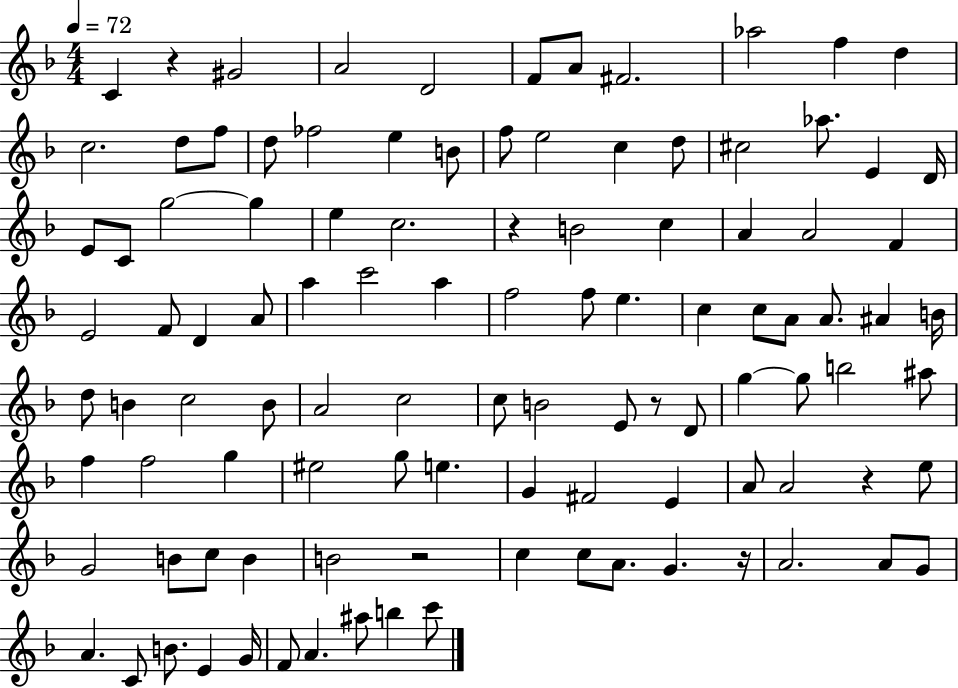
{
  \clef treble
  \numericTimeSignature
  \time 4/4
  \key f \major
  \tempo 4 = 72
  c'4 r4 gis'2 | a'2 d'2 | f'8 a'8 fis'2. | aes''2 f''4 d''4 | \break c''2. d''8 f''8 | d''8 fes''2 e''4 b'8 | f''8 e''2 c''4 d''8 | cis''2 aes''8. e'4 d'16 | \break e'8 c'8 g''2~ g''4 | e''4 c''2. | r4 b'2 c''4 | a'4 a'2 f'4 | \break e'2 f'8 d'4 a'8 | a''4 c'''2 a''4 | f''2 f''8 e''4. | c''4 c''8 a'8 a'8. ais'4 b'16 | \break d''8 b'4 c''2 b'8 | a'2 c''2 | c''8 b'2 e'8 r8 d'8 | g''4~ g''8 b''2 ais''8 | \break f''4 f''2 g''4 | eis''2 g''8 e''4. | g'4 fis'2 e'4 | a'8 a'2 r4 e''8 | \break g'2 b'8 c''8 b'4 | b'2 r2 | c''4 c''8 a'8. g'4. r16 | a'2. a'8 g'8 | \break a'4. c'8 b'8. e'4 g'16 | f'8 a'4. ais''8 b''4 c'''8 | \bar "|."
}